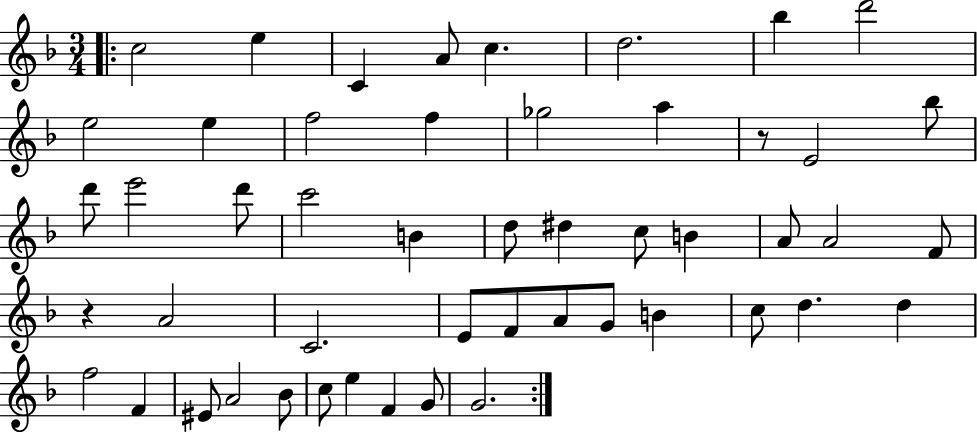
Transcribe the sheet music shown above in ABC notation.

X:1
T:
M:3/4
L:1/8
K:F
|: c4 e2 | C2 A c3 | d6 | b2 d'4 |
e4 e2 | f4 f2 | _g4 a2 | z E4 b |
d' e'4 d' | c'4 =B2 | d ^d2 c =B2 | A A4 F |
z2 A4 | C6 | E F A G =B2 | c d3 d2 |
f4 F2 | ^E A4 B | c e2 F2 G | G6 :|